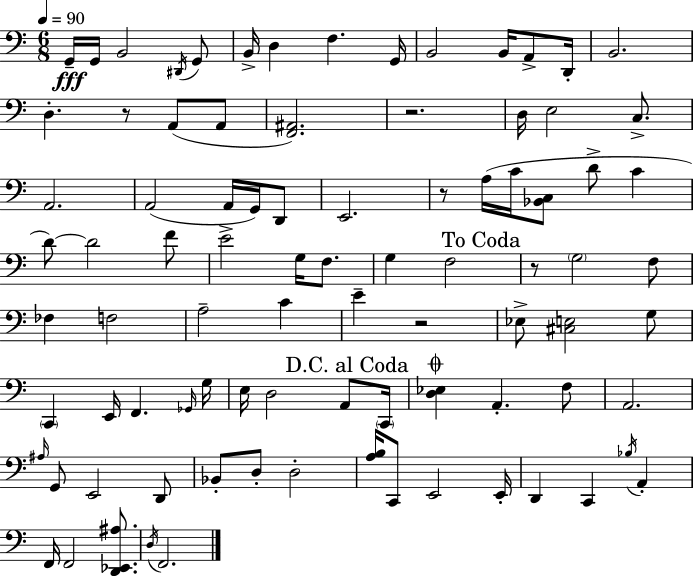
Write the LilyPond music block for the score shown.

{
  \clef bass
  \numericTimeSignature
  \time 6/8
  \key c \major
  \tempo 4 = 90
  g,16--\fff g,16 b,2 \acciaccatura { dis,16 } g,8 | b,16-> d4 f4. g,16 | b,2 b,16 a,8-> d,16-. | b,2. | \break d4.-. r8 a,8( a,8 | <f, ais,>2.) | r2. | d16 e2 c8.-> | \break a,2. | a,2( a,16 g,16) d,8 | e,2. | r8 a16( c'16 <bes, c>8 d'8-> c'4 | \break d'8~) d'2 f'8 | e'2-> g16 f8. | g4 f2 | \once \override Score.RehearsalMark.break-visibility = #begin-of-line-invisible \once \override Score.RehearsalMark.self-alignment-X = #RIGHT \mark "To Coda" r8 \parenthesize g2 f8 | \break fes4 f2 | a2-- c'4 | e'4-- r2 | ees8-> <cis e>2 g8 | \break \parenthesize c,4 e,16 f,4. \grace { ges,16 } g16 | e16 d2 a,8 \parenthesize c,16 | \once \override Score.RehearsalMark.break-visibility = #begin-of-line-invisible \once \override Score.RehearsalMark.self-alignment-X = #RIGHT \mark "D.C. al Coda" <>^\markup { \musicglyph "scripts.coda" } <d ees>4 a,4.-. f8 | a,2. | \break \grace { ais16 } g,8 e,2 d,8 | bes,8-. d8-. d2-. | <a b>16 c,8 e,2 e,16-. | d,4 c,4 \acciaccatura { bes16 } a,4-. | \break f,16 f,2 <d, ees, ais>8. | \acciaccatura { d16 } f,2. | \bar "|."
}